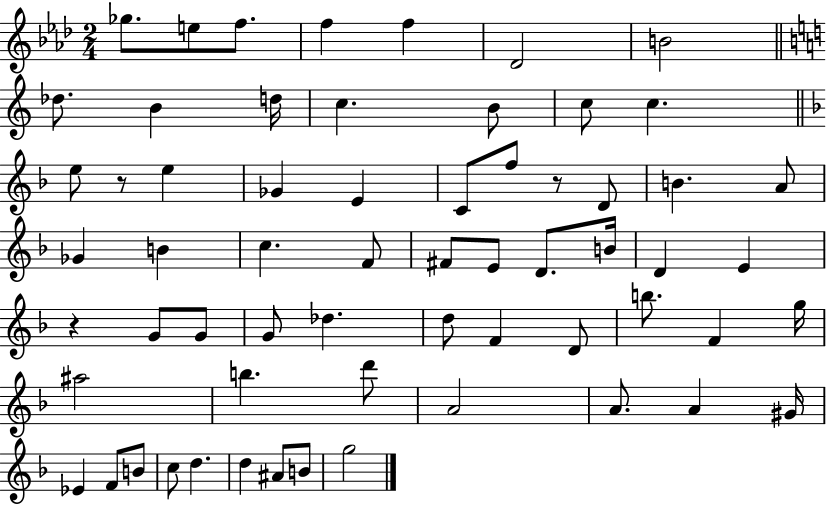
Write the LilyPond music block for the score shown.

{
  \clef treble
  \numericTimeSignature
  \time 2/4
  \key aes \major
  ges''8. e''8 f''8. | f''4 f''4 | des'2 | b'2 | \break \bar "||" \break \key a \minor des''8. b'4 d''16 | c''4. b'8 | c''8 c''4. | \bar "||" \break \key d \minor e''8 r8 e''4 | ges'4 e'4 | c'8 f''8 r8 d'8 | b'4. a'8 | \break ges'4 b'4 | c''4. f'8 | fis'8 e'8 d'8. b'16 | d'4 e'4 | \break r4 g'8 g'8 | g'8 des''4. | d''8 f'4 d'8 | b''8. f'4 g''16 | \break ais''2 | b''4. d'''8 | a'2 | a'8. a'4 gis'16 | \break ees'4 f'8 b'8 | c''8 d''4. | d''4 ais'8 b'8 | g''2 | \break \bar "|."
}